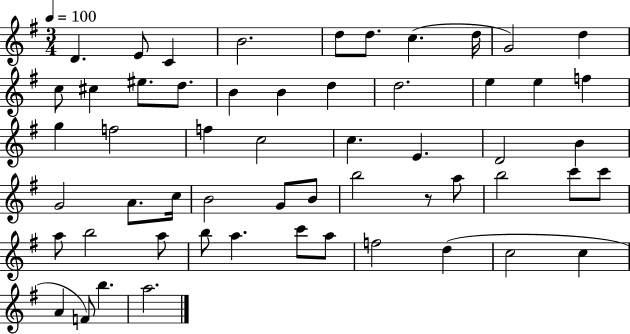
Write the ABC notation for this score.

X:1
T:
M:3/4
L:1/8
Q:1/4=100
K:G
D3 E C2 | B6 | d d3/2 (c3 d/2 | G4) d2 |
c ^c2 ^e3/2 d3/2 | B2 B2 d2 | d6 | e2 e2 =f2 |
g2 =f4 | =f2 c4 | c3 E3 | D4 B2 |
G4 A3/2 c/2 | B4 G B | b4 z a | b4 c' c' |
a b4 a | b a3 c' a | =f4 (d2 | c4 c2 |
A2 =F) b3 | a6 |]